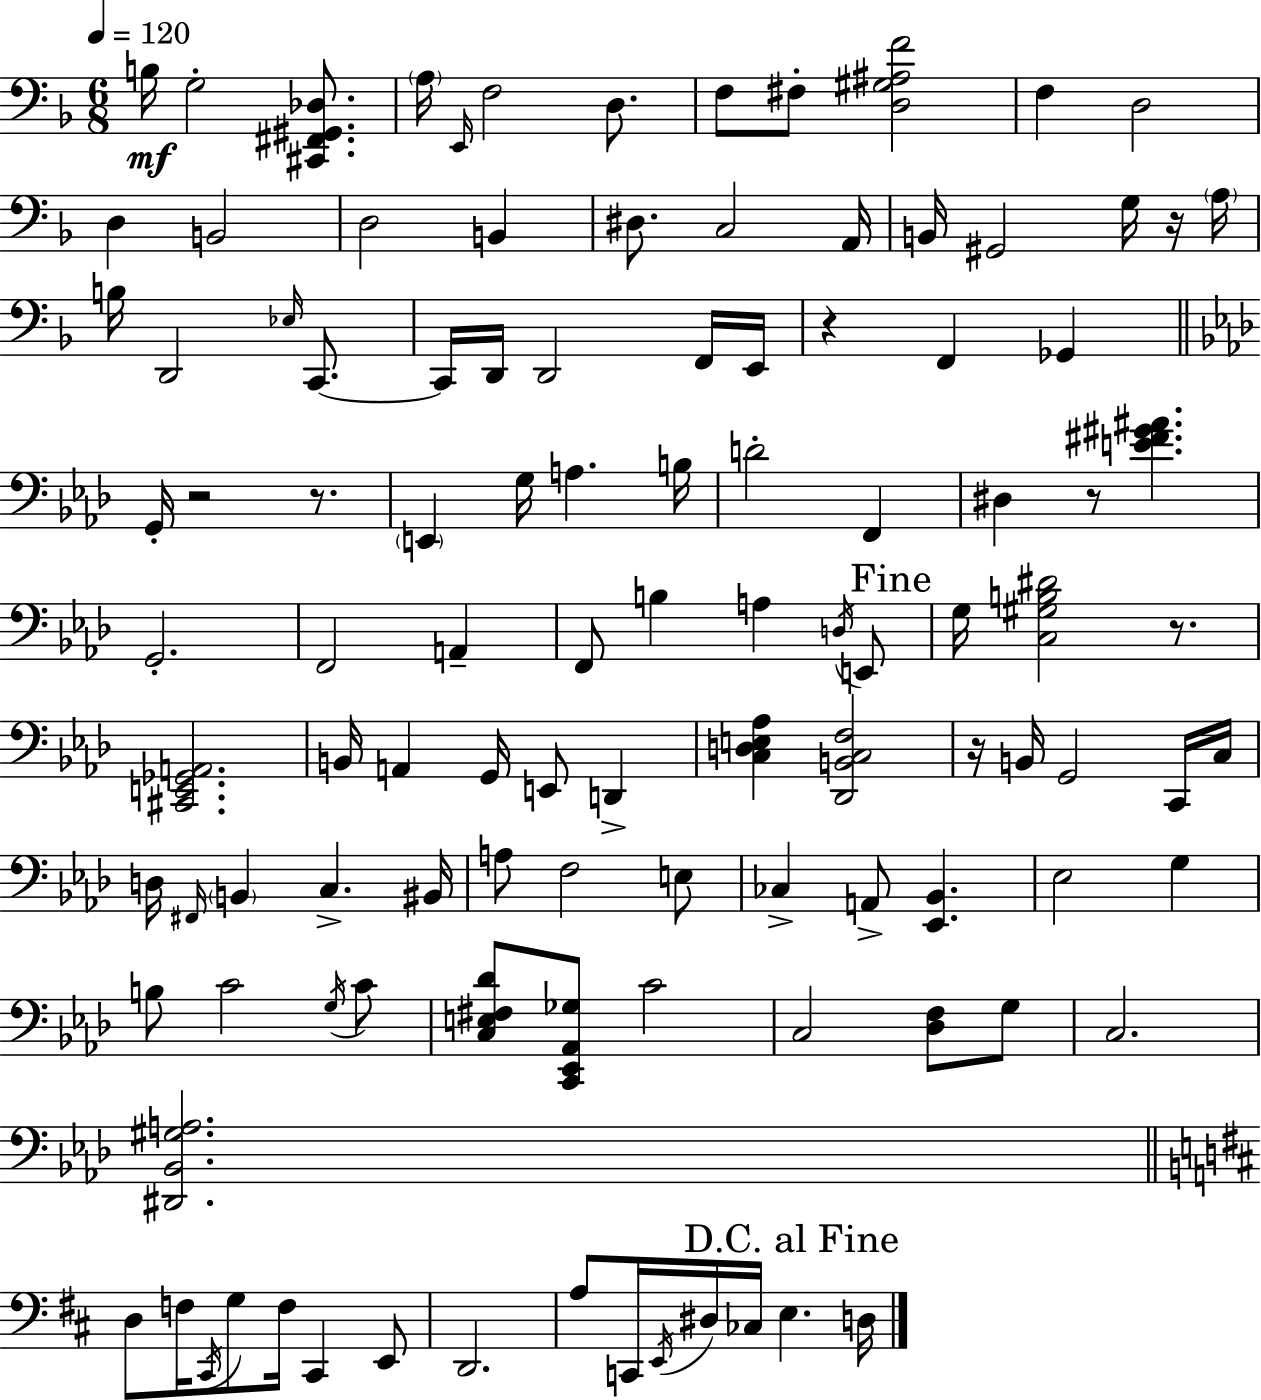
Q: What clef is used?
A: bass